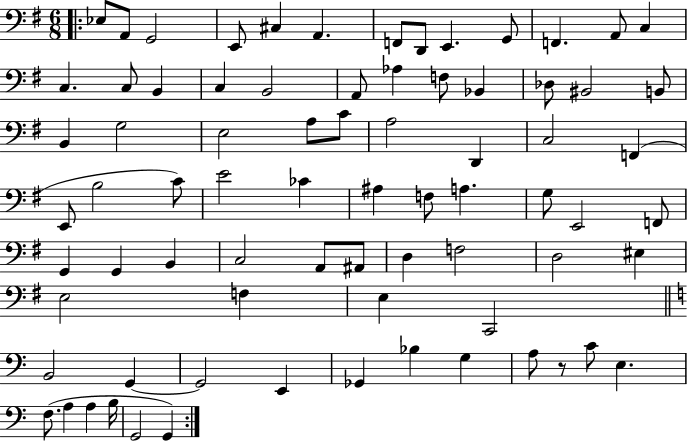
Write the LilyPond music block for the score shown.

{
  \clef bass
  \numericTimeSignature
  \time 6/8
  \key g \major
  \repeat volta 2 { \bar ".|:" ees8 a,8 g,2 | e,8 cis4 a,4. | f,8 d,8 e,4. g,8 | f,4. a,8 c4 | \break c4. c8 b,4 | c4 b,2 | a,8 aes4 f8 bes,4 | des8 bis,2 b,8 | \break b,4 g2 | e2 a8 c'8 | a2 d,4 | c2 f,4( | \break e,8 b2 c'8) | e'2 ces'4 | ais4 f8 a4. | g8 e,2 f,8 | \break g,4 g,4 b,4 | c2 a,8 ais,8 | d4 f2 | d2 eis4 | \break e2 f4 | e4 c,2 | \bar "||" \break \key c \major b,2 g,4~ | g,2 e,4 | ges,4 bes4 g4 | a8 r8 c'8 e4. | \break f8.( a4 a4 b16 | g,2 g,4) | }
}